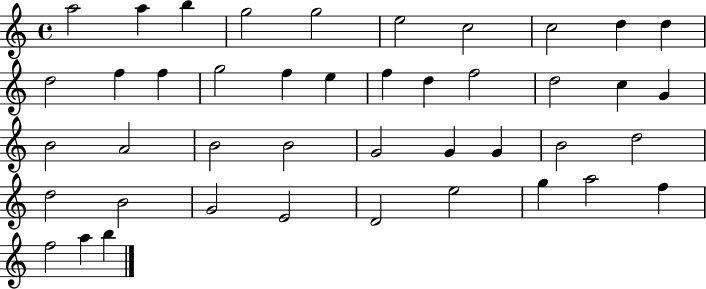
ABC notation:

X:1
T:
M:C
L:1/8
K:C
a4 a2 b2 | g4 g4 | e4 c4 | c4 d2 d2 |
d4 f2 f2 | g4 f2 e2 | f2 d2 f4 | d4 c2 G2 |
B4 A4 | B4 B4 | G4 G2 G2 | B4 d4 |
d4 B4 | G4 E4 | D4 e4 | g2 a4 f2 |
f4 a2 b2 |]